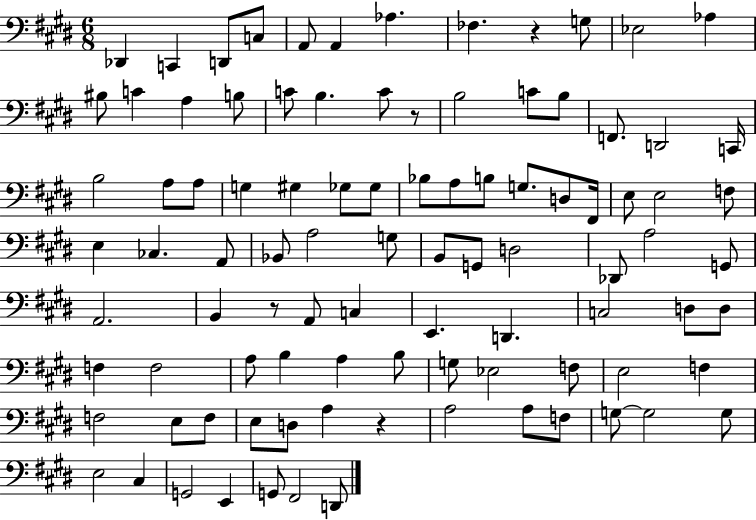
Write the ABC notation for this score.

X:1
T:
M:6/8
L:1/8
K:E clef=bass
_D,,2 =C,,2 =D,, =C, | A,, A,,2 _A,3 | _F,3 z2 =G, | _E,4 _A,2 |
^B, =C2 A,2 =B, | =C B,3 =C z | B,4 =C B, | =F,,3/2 =D,,4 =C,,/2 |
B,4 A, A, | =G,2 ^G,2 _G, _G, | _B, A, =B, =G,3/2 =D, F,,/2 | E, E,4 =F, |
E,2 _C,3 A,, | _B,, A,4 =G, | B,, =G,, =D,4 | _D,, A,4 =G,, |
A,,6 | B,,2 z A,, =C,2 | E,,3 =D,,3 | =C,4 =D, =D, |
=F,2 =F,4 | A, B,2 A,2 B, | =G, _E,4 =F, | E,4 =F,2 |
=F,4 E, =F, | E, =D, A,2 z2 | A,4 A, =F, | =G,- =G,4 =G, |
E,4 C,2 | =G,,4 E,,2 | =G,, F,,4 =D,, |]